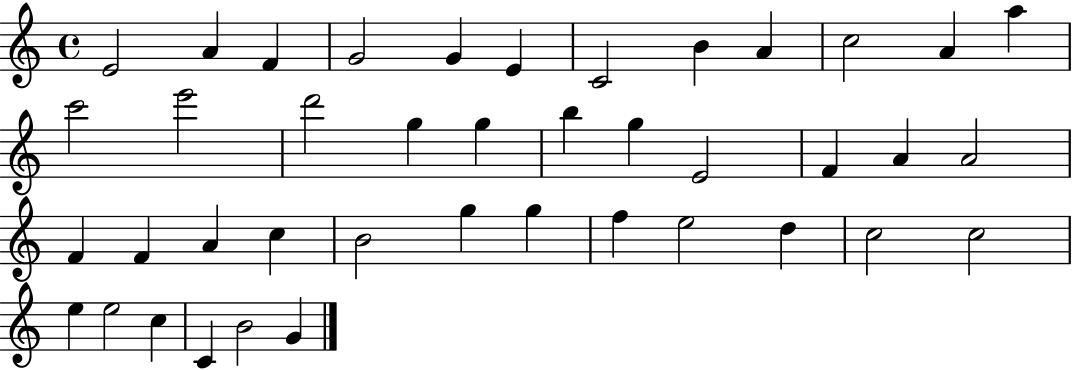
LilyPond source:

{
  \clef treble
  \time 4/4
  \defaultTimeSignature
  \key c \major
  e'2 a'4 f'4 | g'2 g'4 e'4 | c'2 b'4 a'4 | c''2 a'4 a''4 | \break c'''2 e'''2 | d'''2 g''4 g''4 | b''4 g''4 e'2 | f'4 a'4 a'2 | \break f'4 f'4 a'4 c''4 | b'2 g''4 g''4 | f''4 e''2 d''4 | c''2 c''2 | \break e''4 e''2 c''4 | c'4 b'2 g'4 | \bar "|."
}